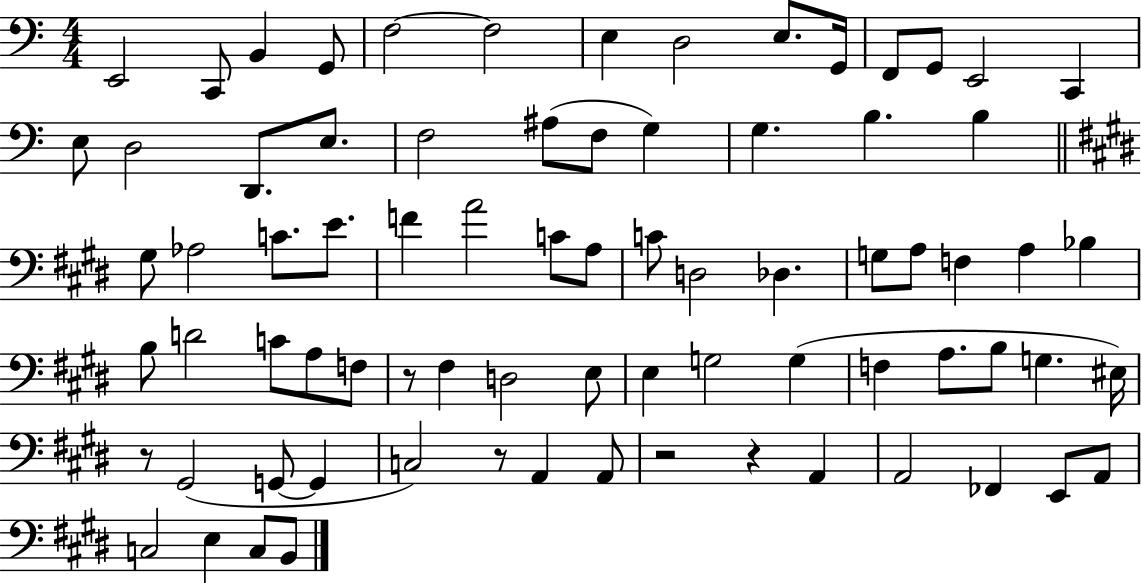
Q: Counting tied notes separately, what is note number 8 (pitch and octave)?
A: D3